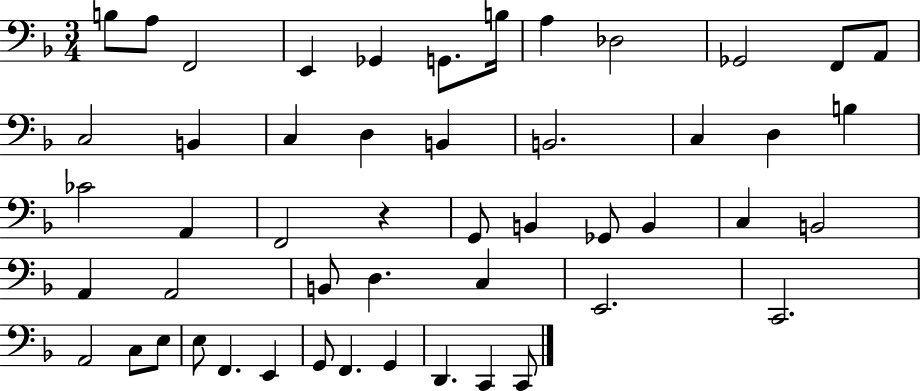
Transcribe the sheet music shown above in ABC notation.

X:1
T:
M:3/4
L:1/8
K:F clef=bass
=B, A, F,,4 | E,,2 _G,,2 =G,,3/2 =B,/2 | A,2 _D,4 | _G,,4 F,, A,, |
C,4 =B,,2 | C,2 D,2 =B,,2 | =B,,6 | C,2 D,2 =B,2 |
_C4 A,,2 | F,,4 z2 | G,, =B,,2 _G,, =B,,2 | C,2 =B,,4 |
A,,2 A,,4 | =B,, D,3 C,2 | E,,6 | C,,6 |
A,,4 C, E, | E, F,,3 E,,2 | G,, F,,3 G,,2 | D,,3 C,,2 C,, |]